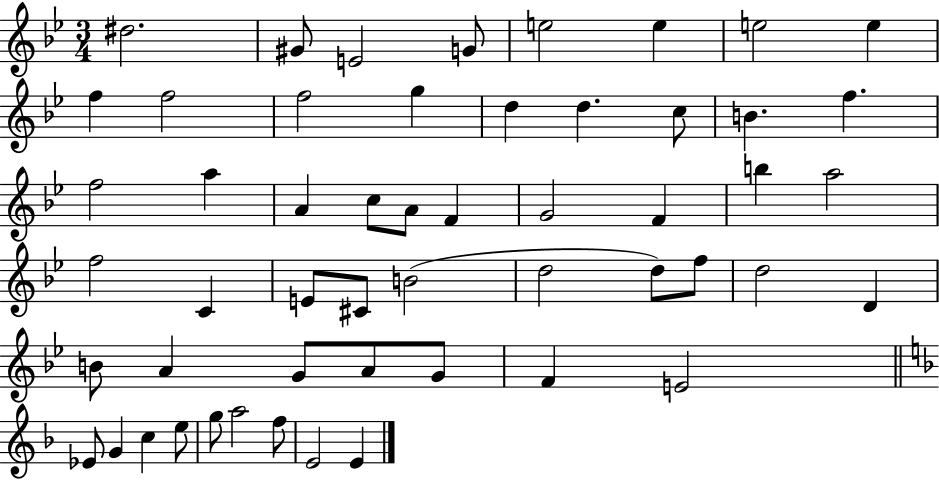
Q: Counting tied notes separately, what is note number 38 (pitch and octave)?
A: B4